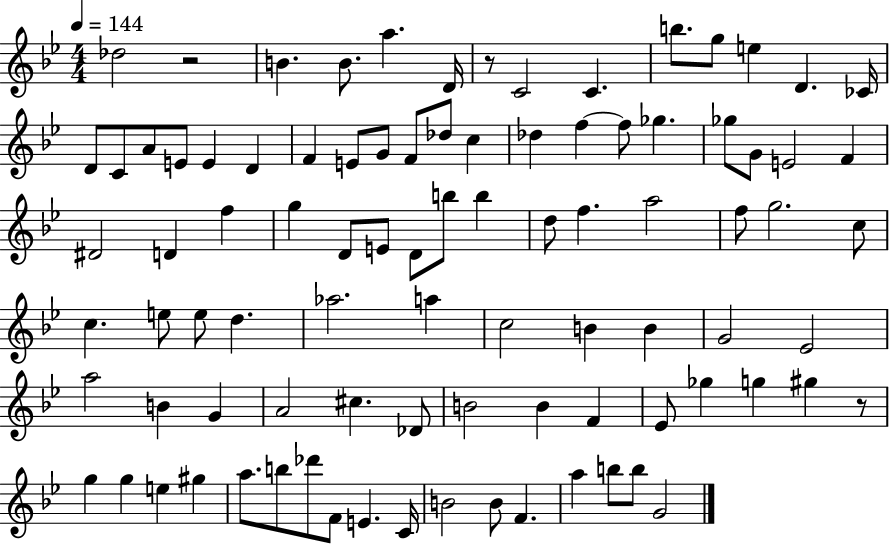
{
  \clef treble
  \numericTimeSignature
  \time 4/4
  \key bes \major
  \tempo 4 = 144
  des''2 r2 | b'4. b'8. a''4. d'16 | r8 c'2 c'4. | b''8. g''8 e''4 d'4. ces'16 | \break d'8 c'8 a'8 e'8 e'4 d'4 | f'4 e'8 g'8 f'8 des''8 c''4 | des''4 f''4~ f''8 ges''4. | ges''8 g'8 e'2 f'4 | \break dis'2 d'4 f''4 | g''4 d'8 e'8 d'8 b''8 b''4 | d''8 f''4. a''2 | f''8 g''2. c''8 | \break c''4. e''8 e''8 d''4. | aes''2. a''4 | c''2 b'4 b'4 | g'2 ees'2 | \break a''2 b'4 g'4 | a'2 cis''4. des'8 | b'2 b'4 f'4 | ees'8 ges''4 g''4 gis''4 r8 | \break g''4 g''4 e''4 gis''4 | a''8. b''8 des'''8 f'8 e'4. c'16 | b'2 b'8 f'4. | a''4 b''8 b''8 g'2 | \break \bar "|."
}